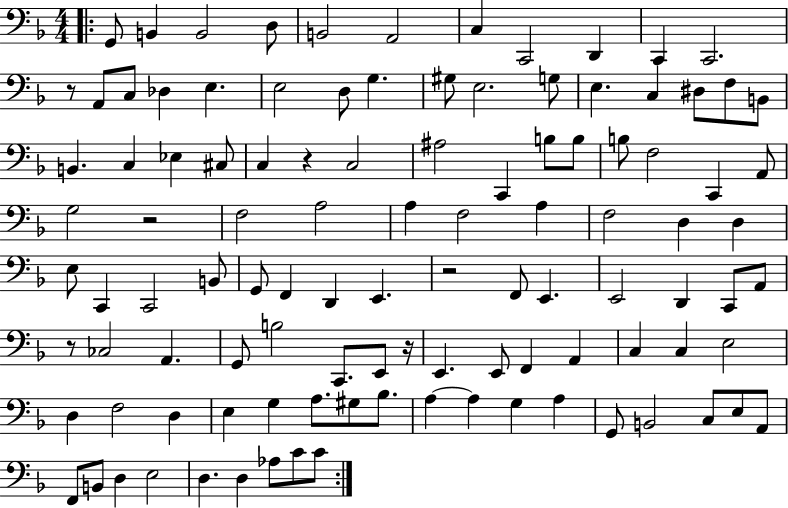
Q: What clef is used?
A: bass